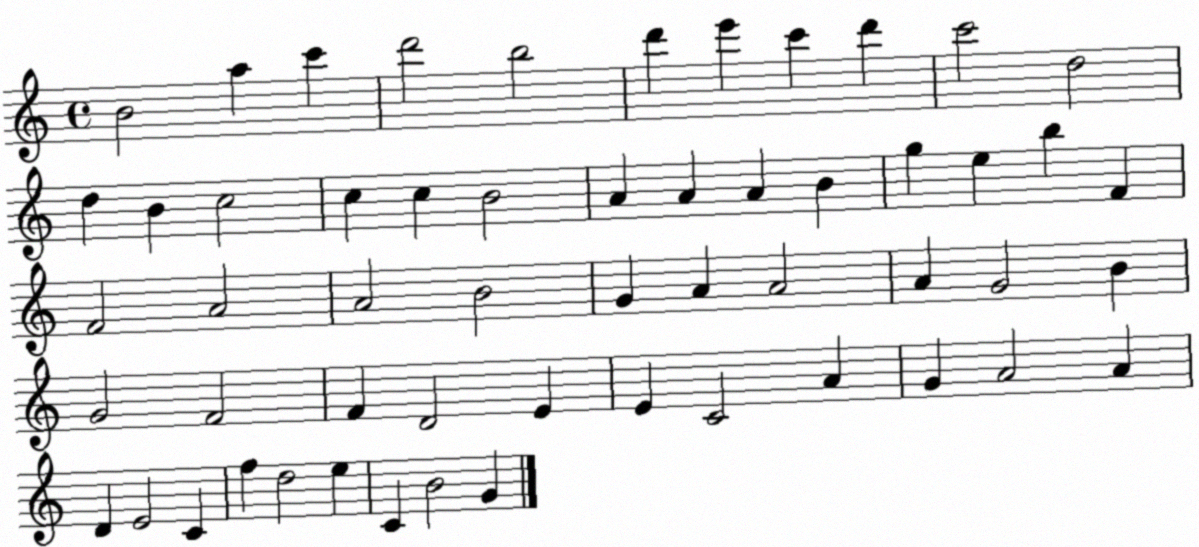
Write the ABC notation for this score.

X:1
T:
M:C
L:1/8
K:C
B4 a2 c'2 | d'4 b4 | d'2 e'2 c'2 d'2 | c'4 d4 |
d2 B2 c4 | c2 c2 B4 | A2 A2 A2 B2 | g2 e2 b2 F2 |
F4 A4 | A4 B4 | G2 A2 A4 | A2 G4 B2 |
G4 F4 | F2 D4 E2 | E2 C4 A2 | G2 A4 A2 |
D2 E4 C2 | f2 d4 e2 | C2 B4 G2 |]